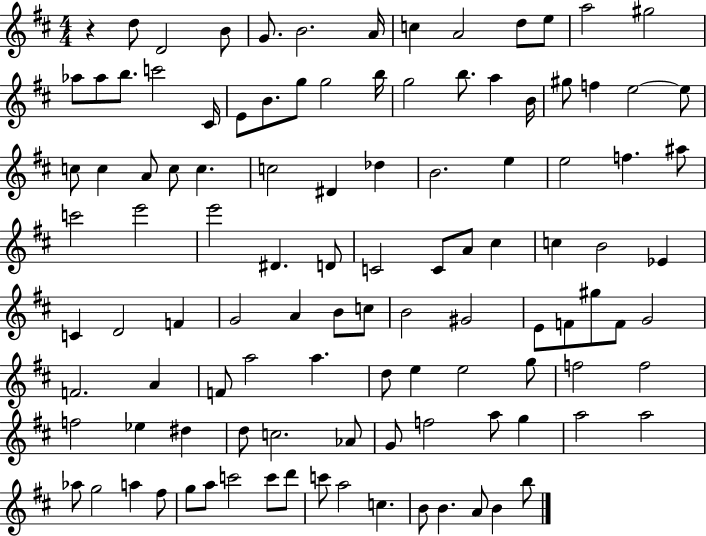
{
  \clef treble
  \numericTimeSignature
  \time 4/4
  \key d \major
  r4 d''8 d'2 b'8 | g'8. b'2. a'16 | c''4 a'2 d''8 e''8 | a''2 gis''2 | \break aes''8 aes''8 b''8. c'''2 cis'16 | e'8 b'8. g''8 g''2 b''16 | g''2 b''8. a''4 b'16 | gis''8 f''4 e''2~ e''8 | \break c''8 c''4 a'8 c''8 c''4. | c''2 dis'4 des''4 | b'2. e''4 | e''2 f''4. ais''8 | \break c'''2 e'''2 | e'''2 dis'4. d'8 | c'2 c'8 a'8 cis''4 | c''4 b'2 ees'4 | \break c'4 d'2 f'4 | g'2 a'4 b'8 c''8 | b'2 gis'2 | e'8 f'8 gis''8 f'8 g'2 | \break f'2. a'4 | f'8 a''2 a''4. | d''8 e''4 e''2 g''8 | f''2 f''2 | \break f''2 ees''4 dis''4 | d''8 c''2. aes'8 | g'8 f''2 a''8 g''4 | a''2 a''2 | \break aes''8 g''2 a''4 fis''8 | g''8 a''8 c'''2 c'''8 d'''8 | c'''8 a''2 c''4. | b'8 b'4. a'8 b'4 b''8 | \break \bar "|."
}